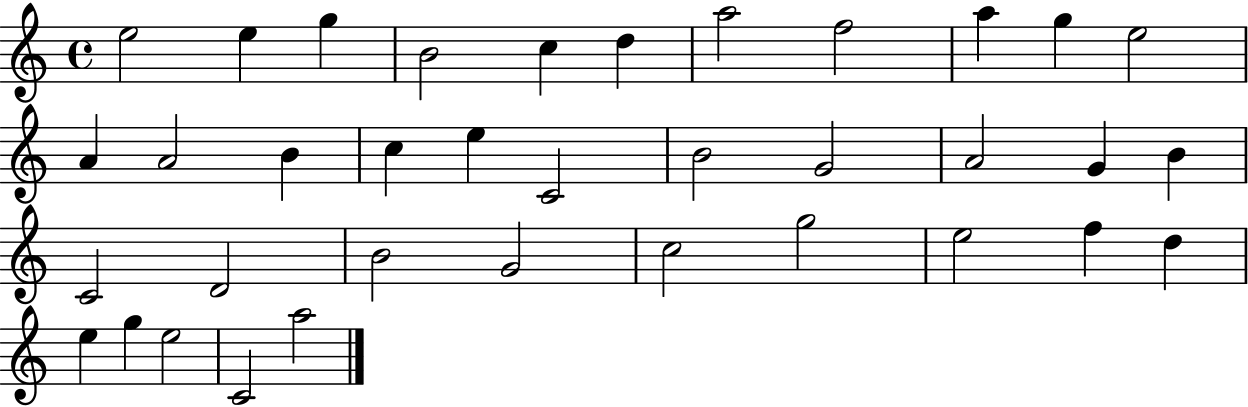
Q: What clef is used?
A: treble